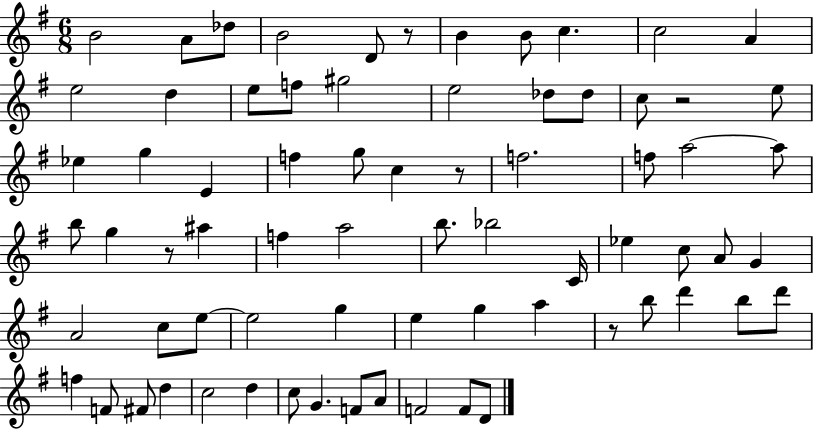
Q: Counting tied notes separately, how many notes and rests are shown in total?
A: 72